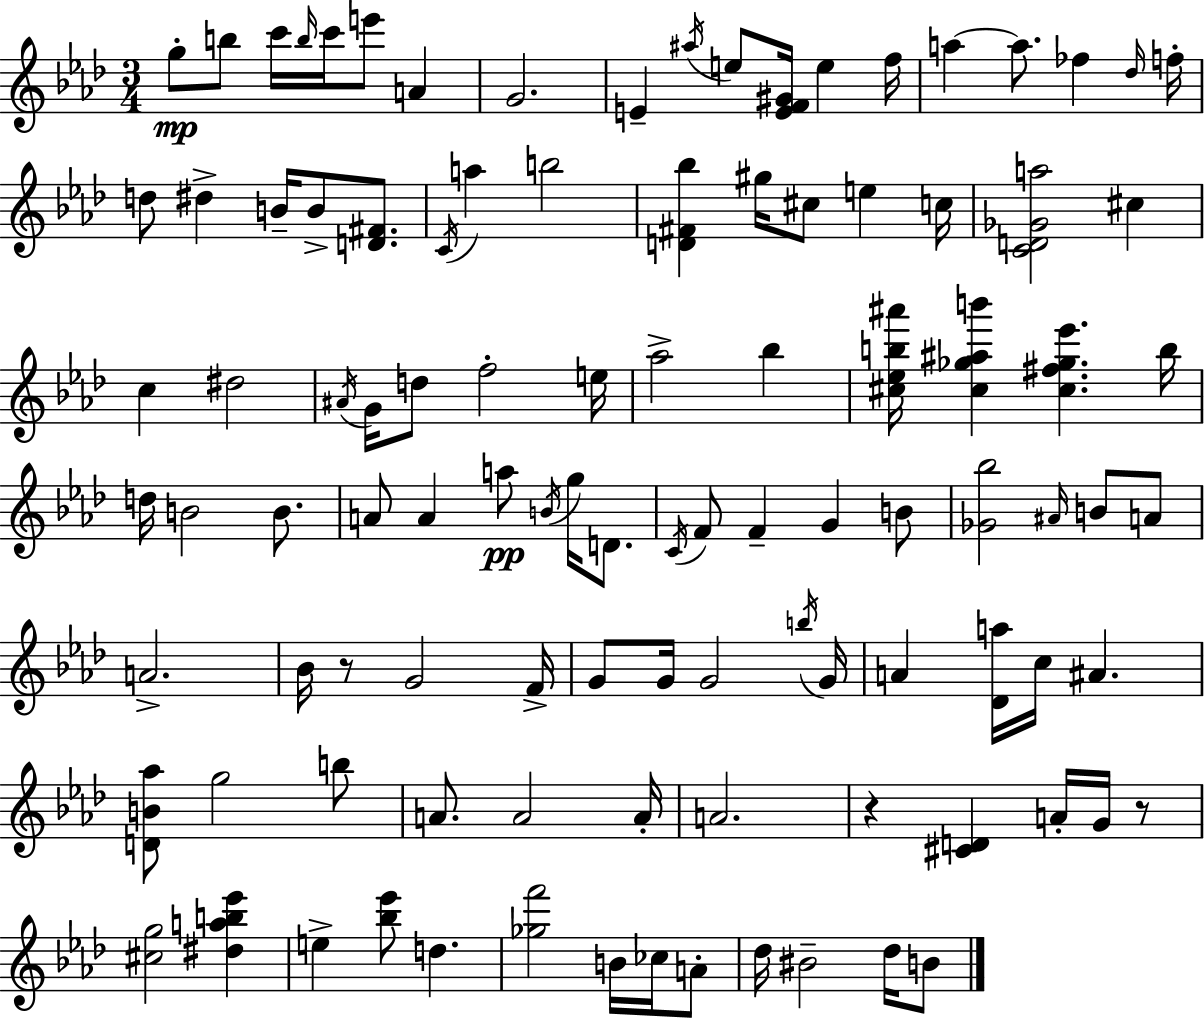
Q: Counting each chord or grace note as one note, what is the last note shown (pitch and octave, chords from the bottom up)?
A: B4